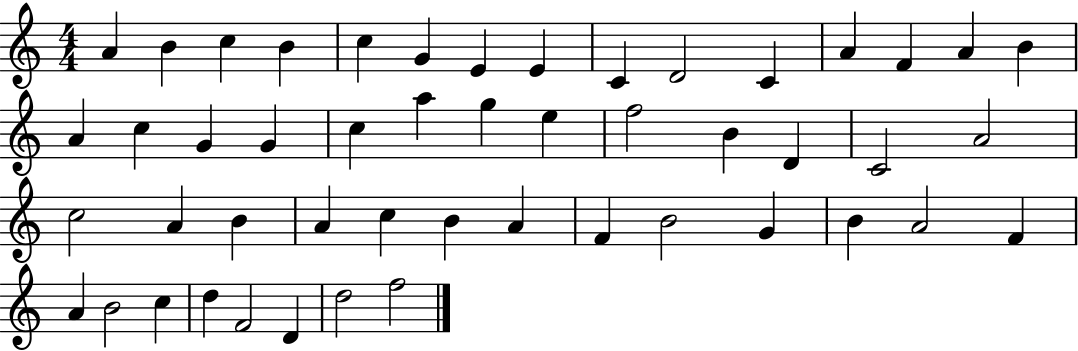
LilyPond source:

{
  \clef treble
  \numericTimeSignature
  \time 4/4
  \key c \major
  a'4 b'4 c''4 b'4 | c''4 g'4 e'4 e'4 | c'4 d'2 c'4 | a'4 f'4 a'4 b'4 | \break a'4 c''4 g'4 g'4 | c''4 a''4 g''4 e''4 | f''2 b'4 d'4 | c'2 a'2 | \break c''2 a'4 b'4 | a'4 c''4 b'4 a'4 | f'4 b'2 g'4 | b'4 a'2 f'4 | \break a'4 b'2 c''4 | d''4 f'2 d'4 | d''2 f''2 | \bar "|."
}